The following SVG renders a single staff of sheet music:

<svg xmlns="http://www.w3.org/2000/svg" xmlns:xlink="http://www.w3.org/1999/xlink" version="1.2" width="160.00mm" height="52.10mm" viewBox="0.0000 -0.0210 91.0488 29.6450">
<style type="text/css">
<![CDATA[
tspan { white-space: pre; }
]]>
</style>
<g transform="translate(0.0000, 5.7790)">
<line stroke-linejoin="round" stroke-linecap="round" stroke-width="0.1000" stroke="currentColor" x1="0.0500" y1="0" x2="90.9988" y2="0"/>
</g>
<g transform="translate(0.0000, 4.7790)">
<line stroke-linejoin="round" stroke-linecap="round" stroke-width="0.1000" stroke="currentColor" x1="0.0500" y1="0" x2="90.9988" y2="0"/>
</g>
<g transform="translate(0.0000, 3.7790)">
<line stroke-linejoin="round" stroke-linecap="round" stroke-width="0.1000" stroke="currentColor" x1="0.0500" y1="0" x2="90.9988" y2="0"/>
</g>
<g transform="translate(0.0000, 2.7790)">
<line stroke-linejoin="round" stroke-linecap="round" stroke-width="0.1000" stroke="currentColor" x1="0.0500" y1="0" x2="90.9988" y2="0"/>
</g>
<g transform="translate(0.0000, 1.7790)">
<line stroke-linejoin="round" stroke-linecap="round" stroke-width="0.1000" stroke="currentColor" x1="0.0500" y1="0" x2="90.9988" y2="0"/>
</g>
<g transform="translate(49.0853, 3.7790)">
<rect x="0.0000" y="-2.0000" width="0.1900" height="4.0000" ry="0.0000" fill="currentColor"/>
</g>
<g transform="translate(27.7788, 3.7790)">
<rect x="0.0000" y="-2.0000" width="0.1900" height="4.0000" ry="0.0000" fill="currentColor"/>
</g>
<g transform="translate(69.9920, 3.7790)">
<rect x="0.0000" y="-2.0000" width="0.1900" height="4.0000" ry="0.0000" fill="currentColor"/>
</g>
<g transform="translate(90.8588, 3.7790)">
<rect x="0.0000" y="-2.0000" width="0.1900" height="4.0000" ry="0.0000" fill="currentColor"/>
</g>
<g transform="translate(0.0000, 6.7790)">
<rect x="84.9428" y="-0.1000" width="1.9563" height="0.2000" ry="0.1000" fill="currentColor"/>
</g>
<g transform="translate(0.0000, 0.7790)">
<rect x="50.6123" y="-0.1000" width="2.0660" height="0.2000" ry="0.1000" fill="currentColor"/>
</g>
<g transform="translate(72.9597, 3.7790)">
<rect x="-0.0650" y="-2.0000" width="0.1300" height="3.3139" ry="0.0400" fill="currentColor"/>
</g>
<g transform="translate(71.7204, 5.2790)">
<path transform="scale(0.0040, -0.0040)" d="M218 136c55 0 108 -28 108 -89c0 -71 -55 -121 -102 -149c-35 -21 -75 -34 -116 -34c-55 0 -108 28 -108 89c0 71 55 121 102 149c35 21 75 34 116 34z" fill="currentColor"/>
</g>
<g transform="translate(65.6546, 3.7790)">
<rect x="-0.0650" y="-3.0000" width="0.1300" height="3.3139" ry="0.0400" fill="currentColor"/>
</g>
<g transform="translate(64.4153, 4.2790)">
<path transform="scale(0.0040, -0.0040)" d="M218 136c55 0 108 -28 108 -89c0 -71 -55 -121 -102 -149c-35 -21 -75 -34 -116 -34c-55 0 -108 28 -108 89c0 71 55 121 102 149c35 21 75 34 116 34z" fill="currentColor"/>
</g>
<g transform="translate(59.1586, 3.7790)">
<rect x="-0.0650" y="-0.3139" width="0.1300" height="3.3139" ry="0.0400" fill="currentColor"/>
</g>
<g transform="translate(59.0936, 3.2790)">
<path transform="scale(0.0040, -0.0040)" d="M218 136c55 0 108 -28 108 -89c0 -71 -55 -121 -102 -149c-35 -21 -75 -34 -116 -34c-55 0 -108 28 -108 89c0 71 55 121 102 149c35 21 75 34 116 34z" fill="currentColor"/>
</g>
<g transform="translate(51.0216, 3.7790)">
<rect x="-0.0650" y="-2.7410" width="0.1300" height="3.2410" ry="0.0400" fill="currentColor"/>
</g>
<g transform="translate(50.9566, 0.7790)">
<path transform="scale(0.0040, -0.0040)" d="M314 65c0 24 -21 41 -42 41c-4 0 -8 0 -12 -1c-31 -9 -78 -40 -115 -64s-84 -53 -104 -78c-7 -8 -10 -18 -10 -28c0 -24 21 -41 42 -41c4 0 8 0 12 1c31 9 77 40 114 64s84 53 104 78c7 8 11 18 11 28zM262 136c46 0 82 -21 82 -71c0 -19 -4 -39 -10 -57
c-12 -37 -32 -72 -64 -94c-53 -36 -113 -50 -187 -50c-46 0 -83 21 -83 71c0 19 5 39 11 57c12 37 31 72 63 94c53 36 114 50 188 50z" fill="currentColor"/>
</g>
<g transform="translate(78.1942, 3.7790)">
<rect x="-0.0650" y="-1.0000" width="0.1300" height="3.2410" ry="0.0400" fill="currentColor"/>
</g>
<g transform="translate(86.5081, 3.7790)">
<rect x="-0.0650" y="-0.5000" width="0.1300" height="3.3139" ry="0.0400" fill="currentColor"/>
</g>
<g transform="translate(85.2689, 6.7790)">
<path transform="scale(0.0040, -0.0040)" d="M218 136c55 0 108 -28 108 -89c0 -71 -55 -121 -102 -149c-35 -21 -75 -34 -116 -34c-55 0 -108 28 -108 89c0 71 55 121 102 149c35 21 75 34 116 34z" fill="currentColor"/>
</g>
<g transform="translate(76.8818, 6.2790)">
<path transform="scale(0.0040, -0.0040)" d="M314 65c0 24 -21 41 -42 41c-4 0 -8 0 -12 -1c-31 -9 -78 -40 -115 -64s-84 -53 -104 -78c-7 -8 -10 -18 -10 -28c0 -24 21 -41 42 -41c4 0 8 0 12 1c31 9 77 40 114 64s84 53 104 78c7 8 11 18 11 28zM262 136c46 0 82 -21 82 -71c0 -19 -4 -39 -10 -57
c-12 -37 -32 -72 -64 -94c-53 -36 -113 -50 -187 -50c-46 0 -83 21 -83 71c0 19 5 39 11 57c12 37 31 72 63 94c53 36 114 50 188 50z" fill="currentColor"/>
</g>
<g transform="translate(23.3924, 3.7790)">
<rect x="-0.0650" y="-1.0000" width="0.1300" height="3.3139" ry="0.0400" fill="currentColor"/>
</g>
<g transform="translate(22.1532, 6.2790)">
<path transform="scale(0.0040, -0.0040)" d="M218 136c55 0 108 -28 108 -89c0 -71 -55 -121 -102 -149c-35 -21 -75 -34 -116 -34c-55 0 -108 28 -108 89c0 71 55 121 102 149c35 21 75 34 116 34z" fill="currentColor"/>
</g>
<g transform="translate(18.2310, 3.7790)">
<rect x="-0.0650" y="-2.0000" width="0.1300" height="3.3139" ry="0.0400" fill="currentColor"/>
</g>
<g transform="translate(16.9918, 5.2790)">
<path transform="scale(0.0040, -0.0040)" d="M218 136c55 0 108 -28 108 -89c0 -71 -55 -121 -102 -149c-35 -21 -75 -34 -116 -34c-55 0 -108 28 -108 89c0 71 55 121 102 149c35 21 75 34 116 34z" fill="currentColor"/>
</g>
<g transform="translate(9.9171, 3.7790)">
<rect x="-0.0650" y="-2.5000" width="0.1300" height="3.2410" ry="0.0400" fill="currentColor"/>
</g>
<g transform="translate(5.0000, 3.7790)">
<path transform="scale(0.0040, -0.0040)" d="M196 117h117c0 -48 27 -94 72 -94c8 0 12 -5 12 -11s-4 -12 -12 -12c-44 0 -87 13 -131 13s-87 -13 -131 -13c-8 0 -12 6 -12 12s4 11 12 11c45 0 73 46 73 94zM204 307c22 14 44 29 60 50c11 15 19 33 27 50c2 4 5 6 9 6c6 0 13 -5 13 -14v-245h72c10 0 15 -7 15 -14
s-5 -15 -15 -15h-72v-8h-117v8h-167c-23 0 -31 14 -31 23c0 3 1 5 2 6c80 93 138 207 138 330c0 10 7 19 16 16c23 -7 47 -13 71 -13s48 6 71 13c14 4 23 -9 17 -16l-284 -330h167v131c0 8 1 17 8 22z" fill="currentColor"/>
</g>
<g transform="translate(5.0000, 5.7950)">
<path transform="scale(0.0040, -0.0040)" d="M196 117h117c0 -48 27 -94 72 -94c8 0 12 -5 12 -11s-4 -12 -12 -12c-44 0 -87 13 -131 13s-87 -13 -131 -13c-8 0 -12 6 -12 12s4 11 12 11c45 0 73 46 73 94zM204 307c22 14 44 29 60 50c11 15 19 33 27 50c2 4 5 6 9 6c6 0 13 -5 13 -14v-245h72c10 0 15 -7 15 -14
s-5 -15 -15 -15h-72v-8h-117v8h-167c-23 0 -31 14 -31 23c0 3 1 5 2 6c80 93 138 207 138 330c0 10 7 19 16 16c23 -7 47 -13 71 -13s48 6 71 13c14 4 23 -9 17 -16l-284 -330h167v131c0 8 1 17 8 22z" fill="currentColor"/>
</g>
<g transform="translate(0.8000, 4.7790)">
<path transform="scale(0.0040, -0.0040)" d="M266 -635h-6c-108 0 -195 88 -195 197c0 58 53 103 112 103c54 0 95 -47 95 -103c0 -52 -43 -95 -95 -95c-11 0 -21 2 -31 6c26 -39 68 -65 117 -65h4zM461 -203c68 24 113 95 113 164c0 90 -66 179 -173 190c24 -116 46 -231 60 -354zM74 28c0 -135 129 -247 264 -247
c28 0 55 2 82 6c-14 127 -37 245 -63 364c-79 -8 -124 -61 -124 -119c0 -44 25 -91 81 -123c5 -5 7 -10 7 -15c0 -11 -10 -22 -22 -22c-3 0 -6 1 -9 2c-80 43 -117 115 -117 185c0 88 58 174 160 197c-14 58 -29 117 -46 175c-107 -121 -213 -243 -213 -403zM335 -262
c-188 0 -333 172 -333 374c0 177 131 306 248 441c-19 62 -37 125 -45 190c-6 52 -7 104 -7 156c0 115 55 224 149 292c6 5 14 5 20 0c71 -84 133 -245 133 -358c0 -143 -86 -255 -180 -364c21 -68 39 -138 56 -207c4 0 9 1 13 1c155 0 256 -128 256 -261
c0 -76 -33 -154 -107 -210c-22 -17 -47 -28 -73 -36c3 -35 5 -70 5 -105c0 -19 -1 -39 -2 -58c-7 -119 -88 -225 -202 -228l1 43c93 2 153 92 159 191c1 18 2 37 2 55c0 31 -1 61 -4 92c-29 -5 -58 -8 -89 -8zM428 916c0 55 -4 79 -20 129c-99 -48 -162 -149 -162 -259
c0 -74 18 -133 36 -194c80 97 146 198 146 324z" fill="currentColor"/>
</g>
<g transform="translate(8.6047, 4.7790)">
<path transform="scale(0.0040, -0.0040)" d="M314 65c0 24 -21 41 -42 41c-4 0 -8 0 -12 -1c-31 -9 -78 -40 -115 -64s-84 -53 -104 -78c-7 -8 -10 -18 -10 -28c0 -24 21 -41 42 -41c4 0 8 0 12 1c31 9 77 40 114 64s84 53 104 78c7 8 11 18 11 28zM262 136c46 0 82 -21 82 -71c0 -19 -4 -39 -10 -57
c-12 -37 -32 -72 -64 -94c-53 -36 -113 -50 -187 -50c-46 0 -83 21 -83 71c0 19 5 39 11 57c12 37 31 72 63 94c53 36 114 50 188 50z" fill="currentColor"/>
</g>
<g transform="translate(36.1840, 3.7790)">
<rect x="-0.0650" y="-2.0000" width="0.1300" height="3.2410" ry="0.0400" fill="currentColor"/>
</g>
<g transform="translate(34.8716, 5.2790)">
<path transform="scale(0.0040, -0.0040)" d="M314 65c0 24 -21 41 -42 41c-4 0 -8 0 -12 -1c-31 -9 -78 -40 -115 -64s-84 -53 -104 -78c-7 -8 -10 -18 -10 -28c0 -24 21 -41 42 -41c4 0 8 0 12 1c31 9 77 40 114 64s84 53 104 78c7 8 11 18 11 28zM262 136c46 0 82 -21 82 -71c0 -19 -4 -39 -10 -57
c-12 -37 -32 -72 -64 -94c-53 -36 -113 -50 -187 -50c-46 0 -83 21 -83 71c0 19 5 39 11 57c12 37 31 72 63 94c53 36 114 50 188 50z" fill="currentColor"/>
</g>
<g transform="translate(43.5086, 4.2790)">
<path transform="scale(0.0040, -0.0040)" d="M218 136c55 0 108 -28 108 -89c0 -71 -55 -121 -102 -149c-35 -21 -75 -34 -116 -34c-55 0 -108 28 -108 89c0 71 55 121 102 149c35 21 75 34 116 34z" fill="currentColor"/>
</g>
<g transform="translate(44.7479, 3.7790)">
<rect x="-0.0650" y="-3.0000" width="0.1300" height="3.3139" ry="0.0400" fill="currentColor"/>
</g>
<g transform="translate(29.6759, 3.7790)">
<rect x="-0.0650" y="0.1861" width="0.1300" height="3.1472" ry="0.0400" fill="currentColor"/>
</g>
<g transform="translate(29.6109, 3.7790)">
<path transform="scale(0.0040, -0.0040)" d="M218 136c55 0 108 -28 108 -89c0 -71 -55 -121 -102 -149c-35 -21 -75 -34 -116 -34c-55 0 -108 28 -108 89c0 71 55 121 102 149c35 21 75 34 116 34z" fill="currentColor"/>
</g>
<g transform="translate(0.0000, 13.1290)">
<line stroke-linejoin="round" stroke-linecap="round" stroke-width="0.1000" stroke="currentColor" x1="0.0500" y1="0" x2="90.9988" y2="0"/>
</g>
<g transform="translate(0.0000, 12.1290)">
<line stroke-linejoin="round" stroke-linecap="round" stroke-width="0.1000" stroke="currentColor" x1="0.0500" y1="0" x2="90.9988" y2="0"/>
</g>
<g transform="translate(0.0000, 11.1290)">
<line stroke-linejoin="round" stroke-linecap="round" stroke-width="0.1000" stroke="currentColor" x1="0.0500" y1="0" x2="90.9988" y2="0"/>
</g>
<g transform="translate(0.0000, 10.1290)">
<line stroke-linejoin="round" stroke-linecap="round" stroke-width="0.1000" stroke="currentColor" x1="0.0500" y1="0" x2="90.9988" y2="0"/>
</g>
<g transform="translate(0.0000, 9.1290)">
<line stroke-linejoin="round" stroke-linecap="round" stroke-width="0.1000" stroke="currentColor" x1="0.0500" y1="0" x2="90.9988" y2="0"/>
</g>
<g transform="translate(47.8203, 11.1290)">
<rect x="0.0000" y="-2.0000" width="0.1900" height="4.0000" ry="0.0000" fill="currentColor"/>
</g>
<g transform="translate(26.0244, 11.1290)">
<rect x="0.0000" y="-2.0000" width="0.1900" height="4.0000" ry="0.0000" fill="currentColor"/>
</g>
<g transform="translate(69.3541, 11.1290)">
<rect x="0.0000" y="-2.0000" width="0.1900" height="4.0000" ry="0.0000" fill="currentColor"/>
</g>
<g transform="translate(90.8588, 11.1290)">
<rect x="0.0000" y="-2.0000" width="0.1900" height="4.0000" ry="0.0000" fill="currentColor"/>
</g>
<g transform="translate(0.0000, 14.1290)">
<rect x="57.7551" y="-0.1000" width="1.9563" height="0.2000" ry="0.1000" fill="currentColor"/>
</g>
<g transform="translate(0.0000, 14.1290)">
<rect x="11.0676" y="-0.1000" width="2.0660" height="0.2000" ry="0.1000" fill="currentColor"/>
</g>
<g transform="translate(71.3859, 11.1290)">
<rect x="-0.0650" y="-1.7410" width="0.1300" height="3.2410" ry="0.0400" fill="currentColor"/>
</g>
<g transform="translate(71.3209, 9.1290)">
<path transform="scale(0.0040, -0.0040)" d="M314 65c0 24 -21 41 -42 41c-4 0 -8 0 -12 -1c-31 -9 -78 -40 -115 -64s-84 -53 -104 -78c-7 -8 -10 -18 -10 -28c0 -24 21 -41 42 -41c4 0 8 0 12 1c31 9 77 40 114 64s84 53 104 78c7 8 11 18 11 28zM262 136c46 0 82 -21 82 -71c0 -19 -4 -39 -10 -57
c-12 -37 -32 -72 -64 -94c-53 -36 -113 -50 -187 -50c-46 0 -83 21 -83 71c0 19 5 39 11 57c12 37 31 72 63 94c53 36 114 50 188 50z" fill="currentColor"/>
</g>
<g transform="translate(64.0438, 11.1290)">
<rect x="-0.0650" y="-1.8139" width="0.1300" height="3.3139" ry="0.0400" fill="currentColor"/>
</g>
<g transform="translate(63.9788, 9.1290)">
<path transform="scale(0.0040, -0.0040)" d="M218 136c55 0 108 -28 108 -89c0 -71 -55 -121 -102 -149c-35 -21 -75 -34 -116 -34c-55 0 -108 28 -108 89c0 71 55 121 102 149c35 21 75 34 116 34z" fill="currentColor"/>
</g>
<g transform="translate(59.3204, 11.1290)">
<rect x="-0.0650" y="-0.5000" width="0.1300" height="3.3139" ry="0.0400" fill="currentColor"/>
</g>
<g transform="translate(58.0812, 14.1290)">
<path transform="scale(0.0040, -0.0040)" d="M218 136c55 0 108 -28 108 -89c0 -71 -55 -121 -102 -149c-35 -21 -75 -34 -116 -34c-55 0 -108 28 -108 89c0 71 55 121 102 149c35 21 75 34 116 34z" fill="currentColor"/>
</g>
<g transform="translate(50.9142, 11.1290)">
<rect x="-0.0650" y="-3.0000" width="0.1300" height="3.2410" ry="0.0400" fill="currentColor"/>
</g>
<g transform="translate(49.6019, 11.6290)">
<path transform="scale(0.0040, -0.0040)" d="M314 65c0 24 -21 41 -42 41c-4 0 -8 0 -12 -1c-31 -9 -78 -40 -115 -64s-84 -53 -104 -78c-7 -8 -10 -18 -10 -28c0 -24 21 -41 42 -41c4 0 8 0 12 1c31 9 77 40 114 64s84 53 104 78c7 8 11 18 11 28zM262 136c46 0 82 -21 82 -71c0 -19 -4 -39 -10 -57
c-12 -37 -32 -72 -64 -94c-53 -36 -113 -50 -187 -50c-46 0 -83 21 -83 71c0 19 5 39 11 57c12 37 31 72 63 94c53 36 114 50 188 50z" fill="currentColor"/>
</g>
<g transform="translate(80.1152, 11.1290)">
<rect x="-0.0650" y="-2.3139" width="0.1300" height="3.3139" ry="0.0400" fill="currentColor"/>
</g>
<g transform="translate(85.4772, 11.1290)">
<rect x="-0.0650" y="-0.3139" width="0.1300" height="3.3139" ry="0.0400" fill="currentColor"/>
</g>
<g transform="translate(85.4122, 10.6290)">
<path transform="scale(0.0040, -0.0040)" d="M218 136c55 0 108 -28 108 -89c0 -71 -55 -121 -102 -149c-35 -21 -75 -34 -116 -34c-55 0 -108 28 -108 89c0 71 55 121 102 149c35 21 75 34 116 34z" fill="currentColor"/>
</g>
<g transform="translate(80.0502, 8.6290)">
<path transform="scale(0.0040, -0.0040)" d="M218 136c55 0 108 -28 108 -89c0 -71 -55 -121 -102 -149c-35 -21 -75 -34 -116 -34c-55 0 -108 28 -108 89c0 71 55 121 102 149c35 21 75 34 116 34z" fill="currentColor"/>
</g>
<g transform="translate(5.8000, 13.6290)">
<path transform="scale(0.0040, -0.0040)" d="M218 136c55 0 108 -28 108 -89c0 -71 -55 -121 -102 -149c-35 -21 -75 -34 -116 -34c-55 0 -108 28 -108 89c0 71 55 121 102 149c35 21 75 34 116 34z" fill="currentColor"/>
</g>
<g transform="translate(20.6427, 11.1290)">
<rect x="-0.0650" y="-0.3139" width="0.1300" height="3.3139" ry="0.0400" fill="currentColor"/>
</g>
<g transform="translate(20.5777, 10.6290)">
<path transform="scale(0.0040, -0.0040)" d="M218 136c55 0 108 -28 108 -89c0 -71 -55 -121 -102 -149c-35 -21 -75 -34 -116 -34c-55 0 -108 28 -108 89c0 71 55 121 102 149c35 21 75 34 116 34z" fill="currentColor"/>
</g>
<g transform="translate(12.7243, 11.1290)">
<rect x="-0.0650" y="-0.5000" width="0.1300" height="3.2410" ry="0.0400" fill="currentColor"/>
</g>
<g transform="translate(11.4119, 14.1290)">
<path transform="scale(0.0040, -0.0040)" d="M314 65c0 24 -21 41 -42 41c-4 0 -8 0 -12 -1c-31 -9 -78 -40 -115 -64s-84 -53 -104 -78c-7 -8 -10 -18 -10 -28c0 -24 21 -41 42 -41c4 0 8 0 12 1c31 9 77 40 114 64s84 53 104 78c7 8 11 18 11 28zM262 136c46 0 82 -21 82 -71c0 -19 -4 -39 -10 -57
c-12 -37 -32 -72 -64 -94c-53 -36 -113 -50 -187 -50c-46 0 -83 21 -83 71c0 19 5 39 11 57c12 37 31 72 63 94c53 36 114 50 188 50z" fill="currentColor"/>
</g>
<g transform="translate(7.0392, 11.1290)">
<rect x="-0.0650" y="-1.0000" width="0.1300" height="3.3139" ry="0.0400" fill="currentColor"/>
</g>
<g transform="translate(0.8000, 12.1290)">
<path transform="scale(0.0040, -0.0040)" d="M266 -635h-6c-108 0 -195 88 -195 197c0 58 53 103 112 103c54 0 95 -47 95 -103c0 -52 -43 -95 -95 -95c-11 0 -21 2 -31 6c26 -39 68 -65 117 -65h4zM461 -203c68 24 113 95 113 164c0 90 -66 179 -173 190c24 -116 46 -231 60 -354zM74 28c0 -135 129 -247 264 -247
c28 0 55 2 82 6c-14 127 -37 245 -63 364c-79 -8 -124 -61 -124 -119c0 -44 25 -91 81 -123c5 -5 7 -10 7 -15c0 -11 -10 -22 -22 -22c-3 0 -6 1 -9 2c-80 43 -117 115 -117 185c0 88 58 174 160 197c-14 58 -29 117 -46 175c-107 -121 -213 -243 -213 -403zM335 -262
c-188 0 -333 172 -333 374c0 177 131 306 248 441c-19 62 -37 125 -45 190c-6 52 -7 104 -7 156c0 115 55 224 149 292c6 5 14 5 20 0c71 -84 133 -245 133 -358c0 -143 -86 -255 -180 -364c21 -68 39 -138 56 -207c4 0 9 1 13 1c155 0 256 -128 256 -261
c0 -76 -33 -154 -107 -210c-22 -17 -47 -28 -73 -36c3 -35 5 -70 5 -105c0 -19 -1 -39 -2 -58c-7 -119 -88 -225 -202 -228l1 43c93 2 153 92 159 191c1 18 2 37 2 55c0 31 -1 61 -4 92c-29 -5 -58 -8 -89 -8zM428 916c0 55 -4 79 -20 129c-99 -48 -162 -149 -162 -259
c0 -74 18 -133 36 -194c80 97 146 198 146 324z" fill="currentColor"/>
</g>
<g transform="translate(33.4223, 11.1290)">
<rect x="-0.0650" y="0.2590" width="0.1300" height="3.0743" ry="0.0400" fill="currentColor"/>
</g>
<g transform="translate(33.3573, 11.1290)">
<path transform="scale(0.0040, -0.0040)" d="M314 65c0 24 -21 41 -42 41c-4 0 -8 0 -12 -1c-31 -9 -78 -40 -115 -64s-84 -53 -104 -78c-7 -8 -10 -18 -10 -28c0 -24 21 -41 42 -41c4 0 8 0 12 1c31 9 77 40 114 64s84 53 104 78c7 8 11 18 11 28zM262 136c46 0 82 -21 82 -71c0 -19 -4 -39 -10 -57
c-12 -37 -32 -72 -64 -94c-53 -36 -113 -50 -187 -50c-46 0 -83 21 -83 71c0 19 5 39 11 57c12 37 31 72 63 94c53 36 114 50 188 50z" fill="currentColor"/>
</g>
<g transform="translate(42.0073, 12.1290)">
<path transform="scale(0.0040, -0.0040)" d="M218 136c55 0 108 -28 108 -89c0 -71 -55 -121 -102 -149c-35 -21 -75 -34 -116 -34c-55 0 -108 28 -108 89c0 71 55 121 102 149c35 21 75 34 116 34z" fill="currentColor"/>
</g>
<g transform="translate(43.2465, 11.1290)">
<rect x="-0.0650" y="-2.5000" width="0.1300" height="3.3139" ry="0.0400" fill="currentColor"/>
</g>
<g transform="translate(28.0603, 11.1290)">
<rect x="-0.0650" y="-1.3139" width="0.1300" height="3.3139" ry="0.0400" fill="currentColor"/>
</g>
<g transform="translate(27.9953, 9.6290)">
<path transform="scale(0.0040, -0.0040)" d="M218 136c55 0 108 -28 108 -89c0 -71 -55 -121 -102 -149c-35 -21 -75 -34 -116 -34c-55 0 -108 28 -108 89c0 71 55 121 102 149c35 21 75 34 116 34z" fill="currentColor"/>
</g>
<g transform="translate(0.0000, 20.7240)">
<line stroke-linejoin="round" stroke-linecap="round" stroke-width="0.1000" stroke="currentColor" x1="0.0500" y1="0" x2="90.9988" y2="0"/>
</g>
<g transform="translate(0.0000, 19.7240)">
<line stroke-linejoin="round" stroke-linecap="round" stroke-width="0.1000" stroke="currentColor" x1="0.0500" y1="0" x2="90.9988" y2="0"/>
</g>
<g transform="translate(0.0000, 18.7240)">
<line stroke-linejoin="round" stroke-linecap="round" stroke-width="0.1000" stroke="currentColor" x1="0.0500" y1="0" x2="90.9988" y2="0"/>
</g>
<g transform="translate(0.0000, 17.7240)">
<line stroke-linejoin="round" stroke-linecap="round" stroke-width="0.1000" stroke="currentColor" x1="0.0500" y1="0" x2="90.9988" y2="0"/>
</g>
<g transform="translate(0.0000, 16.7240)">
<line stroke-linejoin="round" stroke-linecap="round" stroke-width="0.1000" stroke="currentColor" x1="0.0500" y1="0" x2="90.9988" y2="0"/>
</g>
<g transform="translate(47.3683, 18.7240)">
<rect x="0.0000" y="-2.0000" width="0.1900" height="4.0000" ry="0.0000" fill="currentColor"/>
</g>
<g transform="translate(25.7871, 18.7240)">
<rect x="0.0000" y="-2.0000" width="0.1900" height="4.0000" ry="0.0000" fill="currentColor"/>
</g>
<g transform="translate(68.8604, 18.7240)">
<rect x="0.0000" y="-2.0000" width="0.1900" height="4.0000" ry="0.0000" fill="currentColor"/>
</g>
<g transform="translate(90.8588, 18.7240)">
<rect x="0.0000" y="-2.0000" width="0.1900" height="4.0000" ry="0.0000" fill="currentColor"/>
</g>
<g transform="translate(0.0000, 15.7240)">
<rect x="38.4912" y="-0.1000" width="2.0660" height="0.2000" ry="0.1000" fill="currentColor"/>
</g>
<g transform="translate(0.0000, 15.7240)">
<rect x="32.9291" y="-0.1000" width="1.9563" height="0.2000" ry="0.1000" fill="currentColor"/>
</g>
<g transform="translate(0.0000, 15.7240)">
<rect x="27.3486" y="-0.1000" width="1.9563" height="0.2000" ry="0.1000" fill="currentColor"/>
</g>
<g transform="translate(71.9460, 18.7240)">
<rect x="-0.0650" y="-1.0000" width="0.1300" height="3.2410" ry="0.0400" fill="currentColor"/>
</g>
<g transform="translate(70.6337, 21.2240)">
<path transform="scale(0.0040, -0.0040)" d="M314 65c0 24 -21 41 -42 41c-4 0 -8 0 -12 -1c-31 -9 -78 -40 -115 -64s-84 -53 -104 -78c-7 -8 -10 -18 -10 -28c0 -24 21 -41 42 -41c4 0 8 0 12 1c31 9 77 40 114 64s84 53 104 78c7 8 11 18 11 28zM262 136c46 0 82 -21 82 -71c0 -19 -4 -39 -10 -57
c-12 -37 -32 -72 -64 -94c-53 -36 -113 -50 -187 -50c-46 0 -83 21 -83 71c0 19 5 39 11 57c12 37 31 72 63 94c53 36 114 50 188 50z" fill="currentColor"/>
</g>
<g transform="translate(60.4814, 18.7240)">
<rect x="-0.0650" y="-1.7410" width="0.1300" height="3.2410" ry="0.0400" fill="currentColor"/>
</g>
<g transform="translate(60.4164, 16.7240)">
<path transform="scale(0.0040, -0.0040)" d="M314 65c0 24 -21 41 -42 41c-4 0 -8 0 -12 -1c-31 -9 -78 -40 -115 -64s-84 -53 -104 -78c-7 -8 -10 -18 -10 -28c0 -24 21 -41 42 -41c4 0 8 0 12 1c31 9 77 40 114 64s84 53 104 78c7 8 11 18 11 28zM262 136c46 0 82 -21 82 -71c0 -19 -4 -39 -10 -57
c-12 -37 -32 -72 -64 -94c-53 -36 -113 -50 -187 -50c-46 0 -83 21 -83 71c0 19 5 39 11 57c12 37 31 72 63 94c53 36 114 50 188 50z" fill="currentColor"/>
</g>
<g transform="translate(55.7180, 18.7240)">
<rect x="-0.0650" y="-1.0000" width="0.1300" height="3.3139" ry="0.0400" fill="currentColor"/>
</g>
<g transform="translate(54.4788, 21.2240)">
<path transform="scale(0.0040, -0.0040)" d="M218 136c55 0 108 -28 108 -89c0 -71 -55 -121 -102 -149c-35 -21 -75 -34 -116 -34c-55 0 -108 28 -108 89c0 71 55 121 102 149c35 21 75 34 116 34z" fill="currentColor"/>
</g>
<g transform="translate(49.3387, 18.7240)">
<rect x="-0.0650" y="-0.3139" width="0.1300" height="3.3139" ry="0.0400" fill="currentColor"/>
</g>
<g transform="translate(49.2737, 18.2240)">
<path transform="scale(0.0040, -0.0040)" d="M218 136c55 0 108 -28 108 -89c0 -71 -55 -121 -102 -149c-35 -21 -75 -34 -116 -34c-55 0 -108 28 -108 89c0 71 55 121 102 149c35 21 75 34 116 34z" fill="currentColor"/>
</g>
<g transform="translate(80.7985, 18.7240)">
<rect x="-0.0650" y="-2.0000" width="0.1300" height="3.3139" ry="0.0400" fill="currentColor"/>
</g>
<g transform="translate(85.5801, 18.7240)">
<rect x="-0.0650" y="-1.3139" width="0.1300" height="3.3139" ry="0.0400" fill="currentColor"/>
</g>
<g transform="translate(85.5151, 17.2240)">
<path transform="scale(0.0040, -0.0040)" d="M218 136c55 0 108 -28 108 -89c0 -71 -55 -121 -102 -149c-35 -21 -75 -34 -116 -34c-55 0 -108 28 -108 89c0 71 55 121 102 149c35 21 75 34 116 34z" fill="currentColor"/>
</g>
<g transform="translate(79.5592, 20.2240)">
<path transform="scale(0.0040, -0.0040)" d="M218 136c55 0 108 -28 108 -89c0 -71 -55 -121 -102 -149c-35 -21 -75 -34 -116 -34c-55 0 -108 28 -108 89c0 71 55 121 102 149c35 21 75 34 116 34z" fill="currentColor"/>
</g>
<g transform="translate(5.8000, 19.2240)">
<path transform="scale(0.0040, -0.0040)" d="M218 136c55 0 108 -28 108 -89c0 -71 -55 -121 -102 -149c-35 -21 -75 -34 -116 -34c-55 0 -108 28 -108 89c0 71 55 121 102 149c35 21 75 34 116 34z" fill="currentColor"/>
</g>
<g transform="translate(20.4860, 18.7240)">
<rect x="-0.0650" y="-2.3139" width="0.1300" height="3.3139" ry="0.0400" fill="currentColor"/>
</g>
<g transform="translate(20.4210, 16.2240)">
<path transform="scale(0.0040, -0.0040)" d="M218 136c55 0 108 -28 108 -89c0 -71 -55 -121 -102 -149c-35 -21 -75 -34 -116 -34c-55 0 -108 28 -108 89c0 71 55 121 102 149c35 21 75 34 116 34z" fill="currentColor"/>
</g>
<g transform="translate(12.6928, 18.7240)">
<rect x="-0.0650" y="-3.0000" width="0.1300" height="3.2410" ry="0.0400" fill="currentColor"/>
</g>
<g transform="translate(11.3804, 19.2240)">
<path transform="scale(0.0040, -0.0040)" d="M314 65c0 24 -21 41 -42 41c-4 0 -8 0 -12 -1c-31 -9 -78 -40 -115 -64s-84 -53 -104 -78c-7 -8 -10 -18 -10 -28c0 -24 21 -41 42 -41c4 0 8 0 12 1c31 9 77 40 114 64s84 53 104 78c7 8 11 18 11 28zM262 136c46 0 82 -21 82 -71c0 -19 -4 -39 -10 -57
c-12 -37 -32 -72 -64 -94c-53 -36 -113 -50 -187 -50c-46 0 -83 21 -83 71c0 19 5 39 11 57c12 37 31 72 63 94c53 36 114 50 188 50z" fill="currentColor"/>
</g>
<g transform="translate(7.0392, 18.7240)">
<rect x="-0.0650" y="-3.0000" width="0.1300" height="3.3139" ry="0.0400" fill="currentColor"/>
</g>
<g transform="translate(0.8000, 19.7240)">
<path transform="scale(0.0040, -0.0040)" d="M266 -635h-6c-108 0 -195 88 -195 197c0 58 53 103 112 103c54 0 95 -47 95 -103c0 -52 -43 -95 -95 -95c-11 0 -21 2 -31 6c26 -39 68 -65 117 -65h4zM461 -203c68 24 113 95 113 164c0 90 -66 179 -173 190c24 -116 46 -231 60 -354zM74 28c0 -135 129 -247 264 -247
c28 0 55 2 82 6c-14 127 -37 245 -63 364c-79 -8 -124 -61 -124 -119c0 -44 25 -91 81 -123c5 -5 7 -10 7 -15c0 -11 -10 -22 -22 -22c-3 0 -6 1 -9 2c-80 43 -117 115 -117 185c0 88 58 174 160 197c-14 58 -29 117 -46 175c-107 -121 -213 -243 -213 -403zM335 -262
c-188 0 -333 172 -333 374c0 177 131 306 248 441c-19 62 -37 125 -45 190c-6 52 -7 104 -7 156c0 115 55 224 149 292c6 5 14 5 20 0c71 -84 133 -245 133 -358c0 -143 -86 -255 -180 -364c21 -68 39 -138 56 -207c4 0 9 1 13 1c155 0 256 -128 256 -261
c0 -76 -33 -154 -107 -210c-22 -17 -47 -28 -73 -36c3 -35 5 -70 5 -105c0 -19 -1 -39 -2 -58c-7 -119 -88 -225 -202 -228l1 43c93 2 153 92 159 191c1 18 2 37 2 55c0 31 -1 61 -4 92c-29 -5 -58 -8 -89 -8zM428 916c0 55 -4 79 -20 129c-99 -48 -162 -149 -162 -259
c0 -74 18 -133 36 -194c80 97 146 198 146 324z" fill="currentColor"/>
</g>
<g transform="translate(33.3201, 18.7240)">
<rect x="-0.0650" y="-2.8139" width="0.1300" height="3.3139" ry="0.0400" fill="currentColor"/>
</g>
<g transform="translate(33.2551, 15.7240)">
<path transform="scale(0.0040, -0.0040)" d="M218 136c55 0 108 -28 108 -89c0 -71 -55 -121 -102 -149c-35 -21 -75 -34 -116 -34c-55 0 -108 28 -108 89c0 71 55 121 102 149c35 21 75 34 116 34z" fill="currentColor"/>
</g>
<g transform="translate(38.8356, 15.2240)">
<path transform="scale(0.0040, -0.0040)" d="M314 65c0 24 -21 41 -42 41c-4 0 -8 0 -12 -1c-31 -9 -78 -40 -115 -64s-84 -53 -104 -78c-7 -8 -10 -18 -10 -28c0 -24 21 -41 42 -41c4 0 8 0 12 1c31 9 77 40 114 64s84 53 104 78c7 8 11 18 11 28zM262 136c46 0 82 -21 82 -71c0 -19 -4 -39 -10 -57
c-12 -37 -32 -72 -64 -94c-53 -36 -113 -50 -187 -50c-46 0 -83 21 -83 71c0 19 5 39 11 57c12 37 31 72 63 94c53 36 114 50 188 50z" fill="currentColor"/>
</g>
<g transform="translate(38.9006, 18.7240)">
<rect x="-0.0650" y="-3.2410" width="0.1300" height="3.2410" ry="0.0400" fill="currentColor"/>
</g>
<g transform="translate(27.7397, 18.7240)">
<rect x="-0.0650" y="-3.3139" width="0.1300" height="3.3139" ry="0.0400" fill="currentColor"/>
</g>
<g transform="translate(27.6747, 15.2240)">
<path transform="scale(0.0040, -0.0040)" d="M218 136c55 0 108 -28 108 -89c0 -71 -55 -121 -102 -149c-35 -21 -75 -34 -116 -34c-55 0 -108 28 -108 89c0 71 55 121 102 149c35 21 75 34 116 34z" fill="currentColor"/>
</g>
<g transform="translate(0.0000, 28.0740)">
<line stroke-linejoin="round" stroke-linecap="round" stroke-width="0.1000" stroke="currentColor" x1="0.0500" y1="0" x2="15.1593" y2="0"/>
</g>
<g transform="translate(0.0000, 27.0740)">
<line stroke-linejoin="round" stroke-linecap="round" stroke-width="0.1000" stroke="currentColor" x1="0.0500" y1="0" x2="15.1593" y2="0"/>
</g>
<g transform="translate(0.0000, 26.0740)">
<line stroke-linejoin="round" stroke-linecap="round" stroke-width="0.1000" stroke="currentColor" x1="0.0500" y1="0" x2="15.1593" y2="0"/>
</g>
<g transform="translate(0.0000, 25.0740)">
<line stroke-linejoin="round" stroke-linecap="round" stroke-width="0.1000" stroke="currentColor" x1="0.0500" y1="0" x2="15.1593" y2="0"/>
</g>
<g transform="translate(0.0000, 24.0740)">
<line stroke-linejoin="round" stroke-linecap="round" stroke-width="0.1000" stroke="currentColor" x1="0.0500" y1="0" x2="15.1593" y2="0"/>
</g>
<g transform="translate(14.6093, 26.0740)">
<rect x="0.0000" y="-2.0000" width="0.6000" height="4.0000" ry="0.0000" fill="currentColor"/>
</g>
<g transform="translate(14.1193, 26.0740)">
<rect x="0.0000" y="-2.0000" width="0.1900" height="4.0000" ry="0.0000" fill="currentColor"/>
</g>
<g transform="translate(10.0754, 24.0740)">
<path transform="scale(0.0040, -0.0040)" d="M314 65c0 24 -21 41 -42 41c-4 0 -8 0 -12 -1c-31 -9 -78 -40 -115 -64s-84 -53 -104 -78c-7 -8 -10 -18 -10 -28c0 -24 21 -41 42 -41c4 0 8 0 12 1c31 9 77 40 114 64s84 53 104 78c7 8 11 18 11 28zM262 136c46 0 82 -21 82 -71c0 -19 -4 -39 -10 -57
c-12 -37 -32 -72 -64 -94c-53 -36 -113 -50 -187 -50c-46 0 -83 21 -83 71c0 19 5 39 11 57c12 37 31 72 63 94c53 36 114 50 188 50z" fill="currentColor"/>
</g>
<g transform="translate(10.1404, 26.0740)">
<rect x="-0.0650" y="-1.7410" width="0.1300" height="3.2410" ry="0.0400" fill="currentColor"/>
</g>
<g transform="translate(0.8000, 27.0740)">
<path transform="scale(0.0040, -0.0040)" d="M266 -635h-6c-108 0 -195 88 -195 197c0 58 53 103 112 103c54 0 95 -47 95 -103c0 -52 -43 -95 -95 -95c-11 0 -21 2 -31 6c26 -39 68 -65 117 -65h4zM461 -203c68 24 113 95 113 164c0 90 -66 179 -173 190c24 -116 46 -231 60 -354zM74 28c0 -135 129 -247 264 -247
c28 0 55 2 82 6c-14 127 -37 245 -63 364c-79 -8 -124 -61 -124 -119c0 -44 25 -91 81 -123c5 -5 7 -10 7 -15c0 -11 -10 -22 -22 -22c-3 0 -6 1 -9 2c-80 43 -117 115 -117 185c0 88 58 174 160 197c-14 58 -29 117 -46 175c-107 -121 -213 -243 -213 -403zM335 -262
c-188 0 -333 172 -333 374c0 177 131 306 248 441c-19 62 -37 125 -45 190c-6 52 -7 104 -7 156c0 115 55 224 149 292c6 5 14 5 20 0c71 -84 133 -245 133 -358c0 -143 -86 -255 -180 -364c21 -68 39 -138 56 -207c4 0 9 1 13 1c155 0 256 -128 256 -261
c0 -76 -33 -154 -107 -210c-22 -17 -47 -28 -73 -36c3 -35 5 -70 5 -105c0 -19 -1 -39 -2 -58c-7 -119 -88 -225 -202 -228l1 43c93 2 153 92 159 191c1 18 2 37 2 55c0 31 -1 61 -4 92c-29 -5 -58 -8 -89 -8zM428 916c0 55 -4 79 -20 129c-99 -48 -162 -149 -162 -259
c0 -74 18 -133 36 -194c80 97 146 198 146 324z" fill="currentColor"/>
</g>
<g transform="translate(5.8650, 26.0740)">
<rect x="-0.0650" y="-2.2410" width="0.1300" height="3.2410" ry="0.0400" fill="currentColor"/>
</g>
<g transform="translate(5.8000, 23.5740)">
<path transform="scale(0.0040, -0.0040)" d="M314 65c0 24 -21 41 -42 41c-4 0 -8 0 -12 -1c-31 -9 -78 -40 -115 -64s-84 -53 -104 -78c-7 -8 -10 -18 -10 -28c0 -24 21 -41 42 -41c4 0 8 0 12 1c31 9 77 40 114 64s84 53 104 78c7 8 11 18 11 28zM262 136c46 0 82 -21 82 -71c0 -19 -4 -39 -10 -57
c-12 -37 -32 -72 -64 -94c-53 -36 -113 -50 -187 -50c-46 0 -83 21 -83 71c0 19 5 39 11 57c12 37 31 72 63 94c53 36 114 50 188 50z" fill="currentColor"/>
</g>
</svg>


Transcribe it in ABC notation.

X:1
T:
M:4/4
L:1/8
K:C
G4 F2 D2 | B2 F4 A2 | a4 c2 A2 | F2 D4 C2 |
D2 C4 c2 | e2 B4 G2 | A4 C2 f2 | f4 g2 c2 |
A2 A4 g2 | b2 a2 b4 | c2 D2 f4 | D4 F2 e2 |
g4 f4 |]